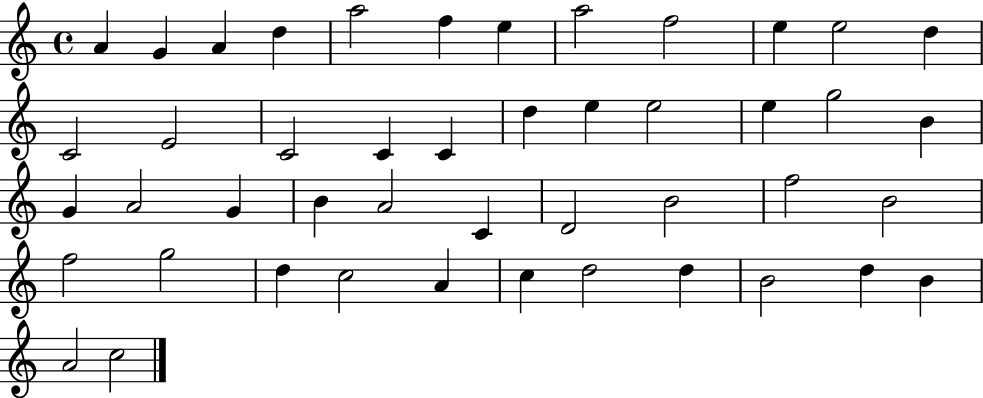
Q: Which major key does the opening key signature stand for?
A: C major